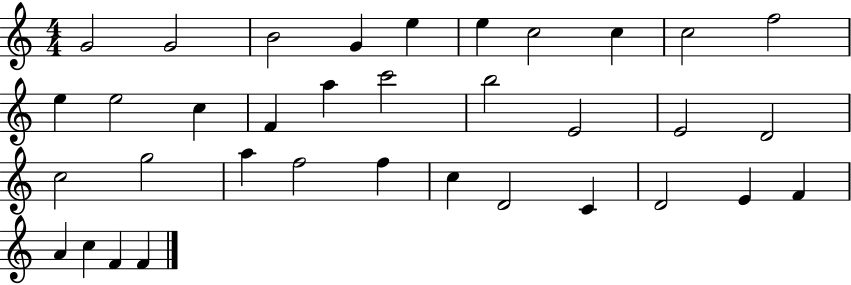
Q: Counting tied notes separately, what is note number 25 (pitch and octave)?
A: F5